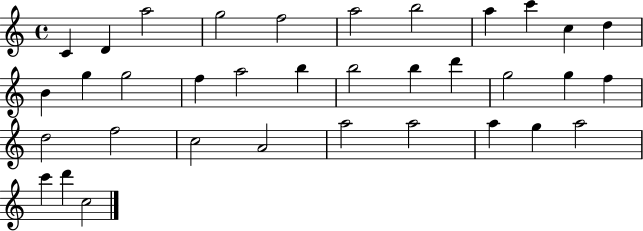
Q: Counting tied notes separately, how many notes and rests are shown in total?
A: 35